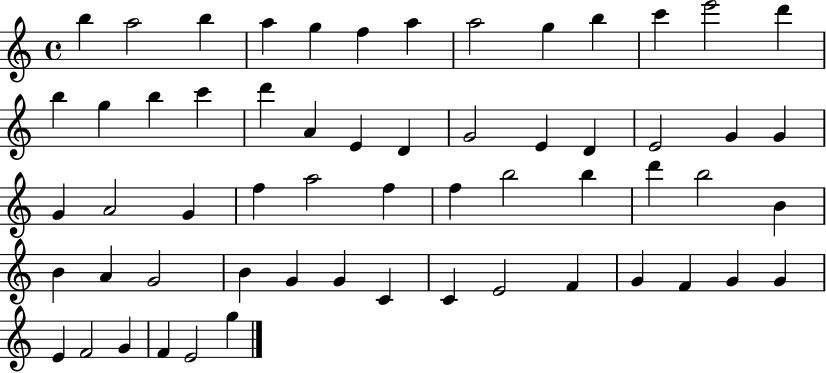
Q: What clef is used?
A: treble